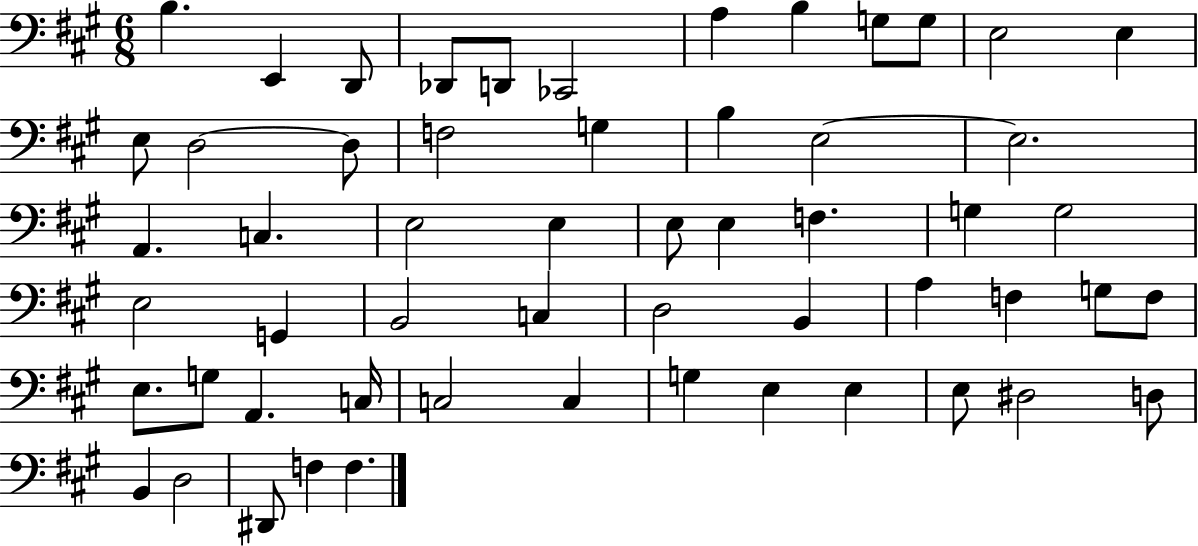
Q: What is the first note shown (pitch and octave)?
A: B3